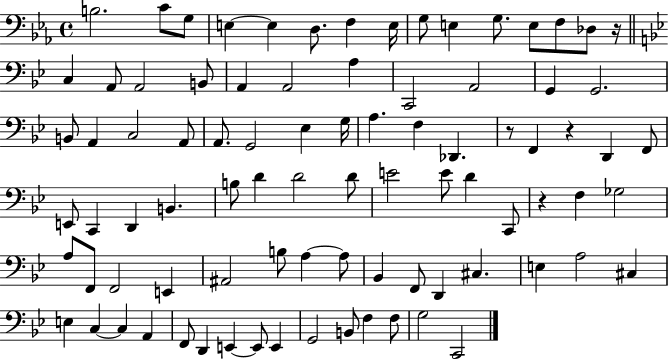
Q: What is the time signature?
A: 4/4